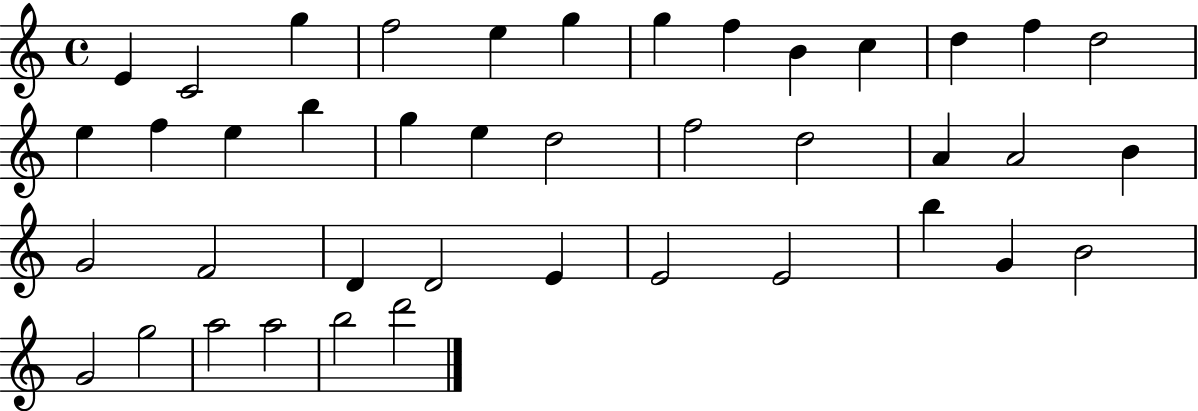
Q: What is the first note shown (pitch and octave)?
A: E4